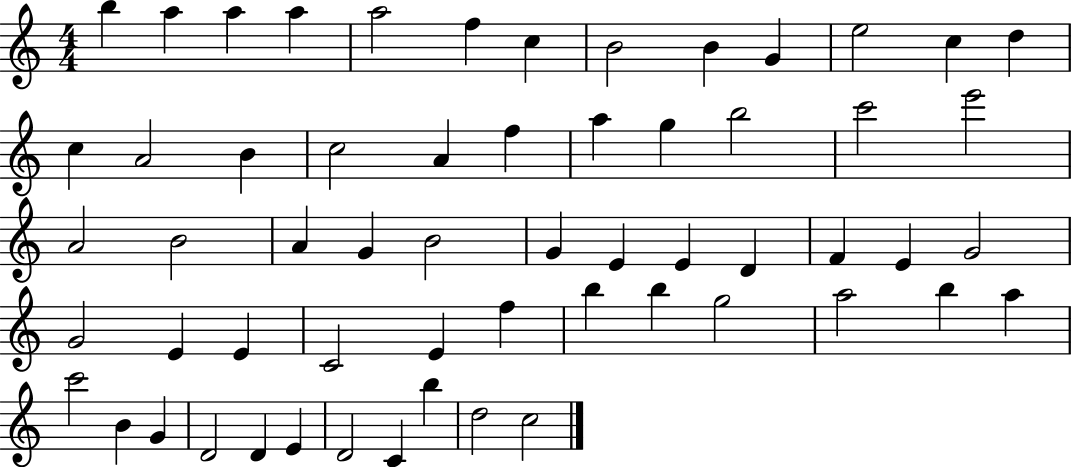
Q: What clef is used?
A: treble